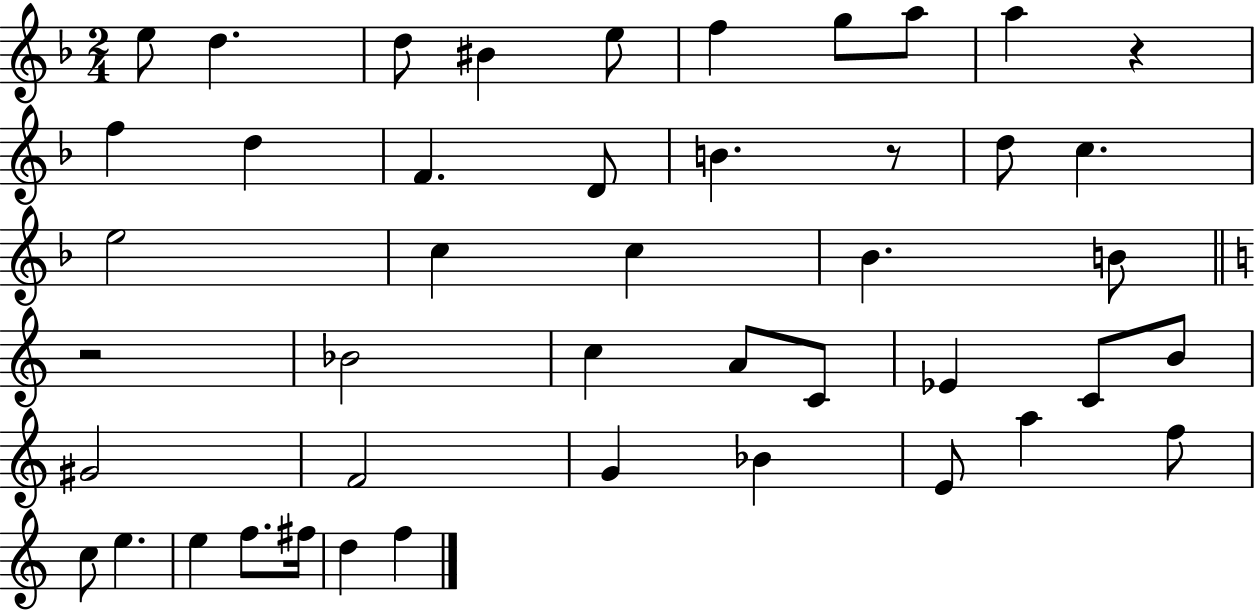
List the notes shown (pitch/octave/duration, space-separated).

E5/e D5/q. D5/e B#4/q E5/e F5/q G5/e A5/e A5/q R/q F5/q D5/q F4/q. D4/e B4/q. R/e D5/e C5/q. E5/h C5/q C5/q Bb4/q. B4/e R/h Bb4/h C5/q A4/e C4/e Eb4/q C4/e B4/e G#4/h F4/h G4/q Bb4/q E4/e A5/q F5/e C5/e E5/q. E5/q F5/e. F#5/s D5/q F5/q